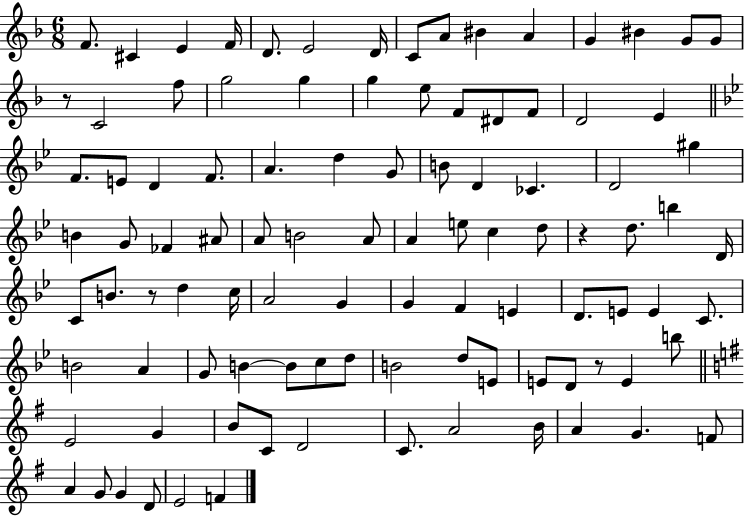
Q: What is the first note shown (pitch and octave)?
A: F4